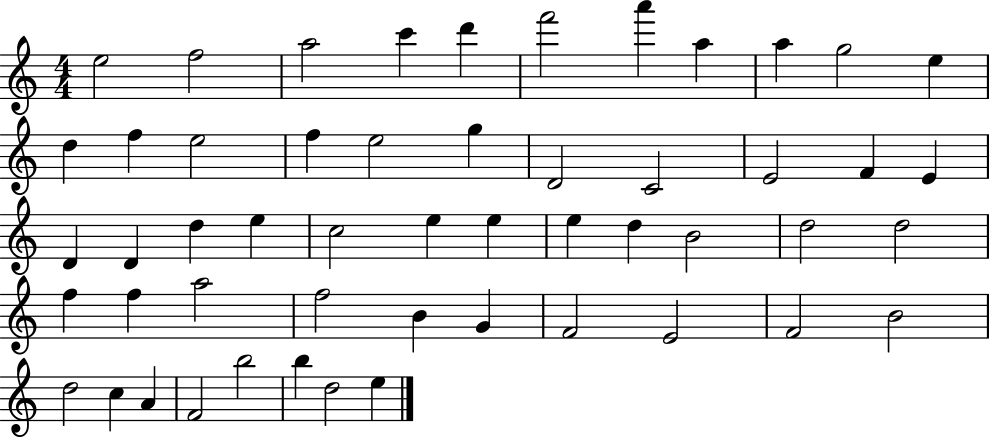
X:1
T:
M:4/4
L:1/8
K:C
e4 f4 | a4 c'2 d'2 | f'4 a'2 a2 | a2 g4 e2 |
d2 f2 e4 | f2 e4 g2 | D4 C4 | E4 F2 E2 |
D2 D2 d2 e2 | c4 e2 e2 | e2 d2 B4 | d4 d4 |
f2 f2 a4 | f4 B2 G2 | F4 E4 | F4 B4 |
d4 c2 A2 | F4 b4 | b2 d4 e2 |]